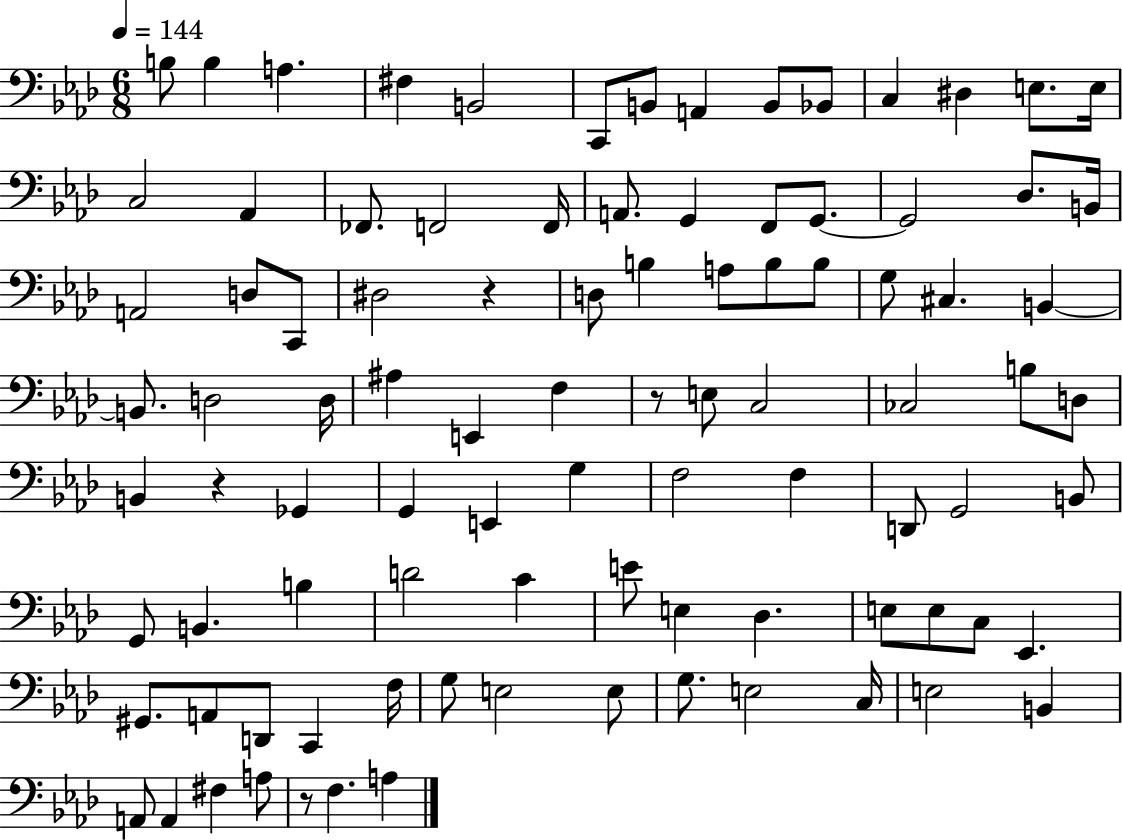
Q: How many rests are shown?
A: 4